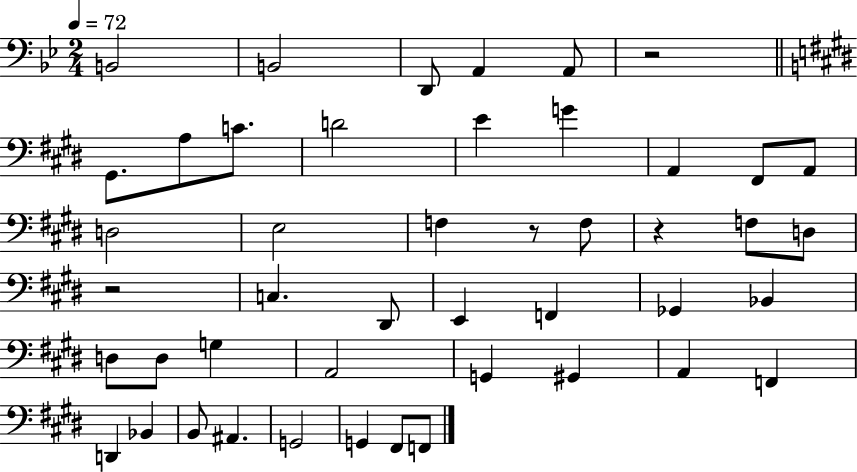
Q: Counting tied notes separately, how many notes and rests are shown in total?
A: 46